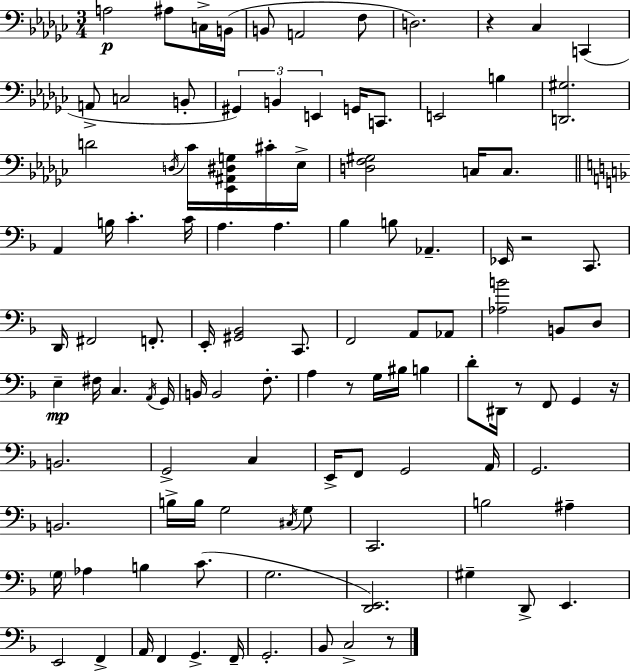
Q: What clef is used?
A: bass